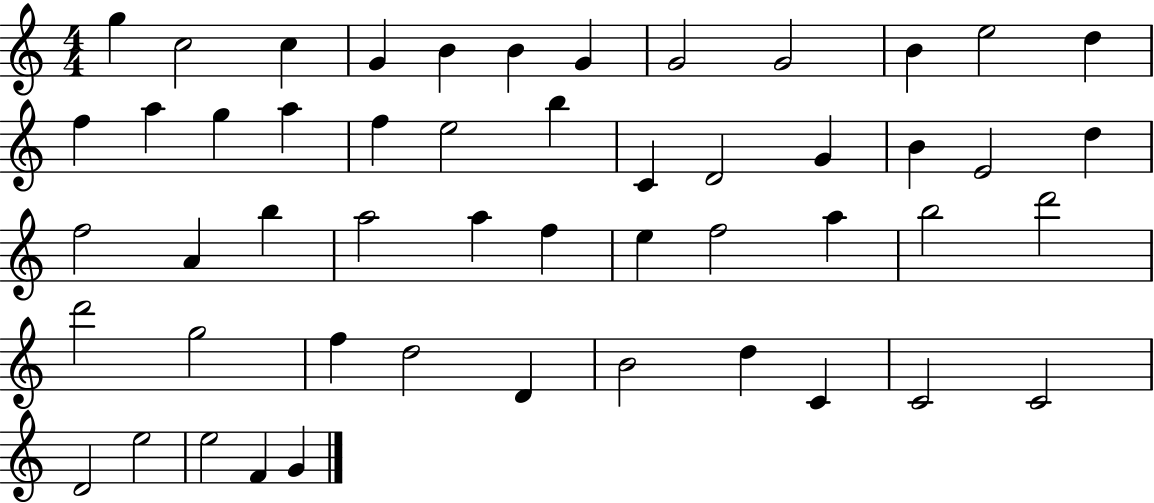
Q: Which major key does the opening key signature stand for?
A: C major